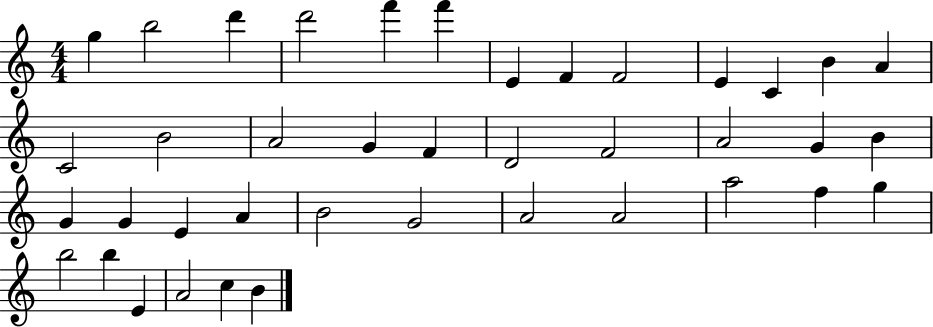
G5/q B5/h D6/q D6/h F6/q F6/q E4/q F4/q F4/h E4/q C4/q B4/q A4/q C4/h B4/h A4/h G4/q F4/q D4/h F4/h A4/h G4/q B4/q G4/q G4/q E4/q A4/q B4/h G4/h A4/h A4/h A5/h F5/q G5/q B5/h B5/q E4/q A4/h C5/q B4/q